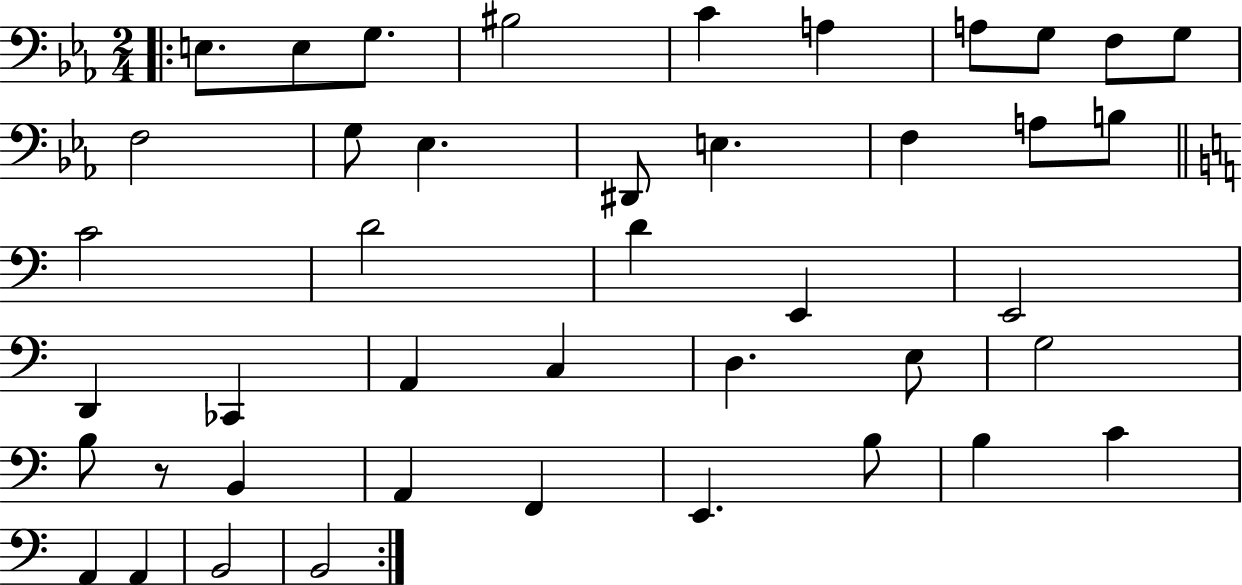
E3/e. E3/e G3/e. B#3/h C4/q A3/q A3/e G3/e F3/e G3/e F3/h G3/e Eb3/q. D#2/e E3/q. F3/q A3/e B3/e C4/h D4/h D4/q E2/q E2/h D2/q Cb2/q A2/q C3/q D3/q. E3/e G3/h B3/e R/e B2/q A2/q F2/q E2/q. B3/e B3/q C4/q A2/q A2/q B2/h B2/h